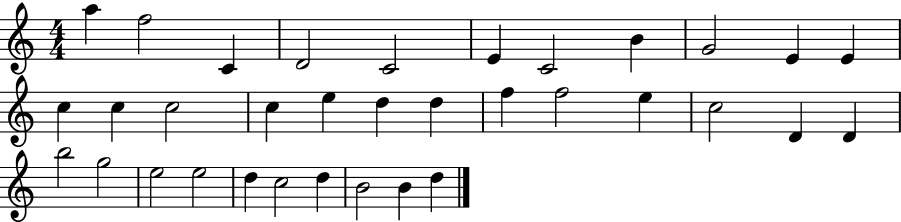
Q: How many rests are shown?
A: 0